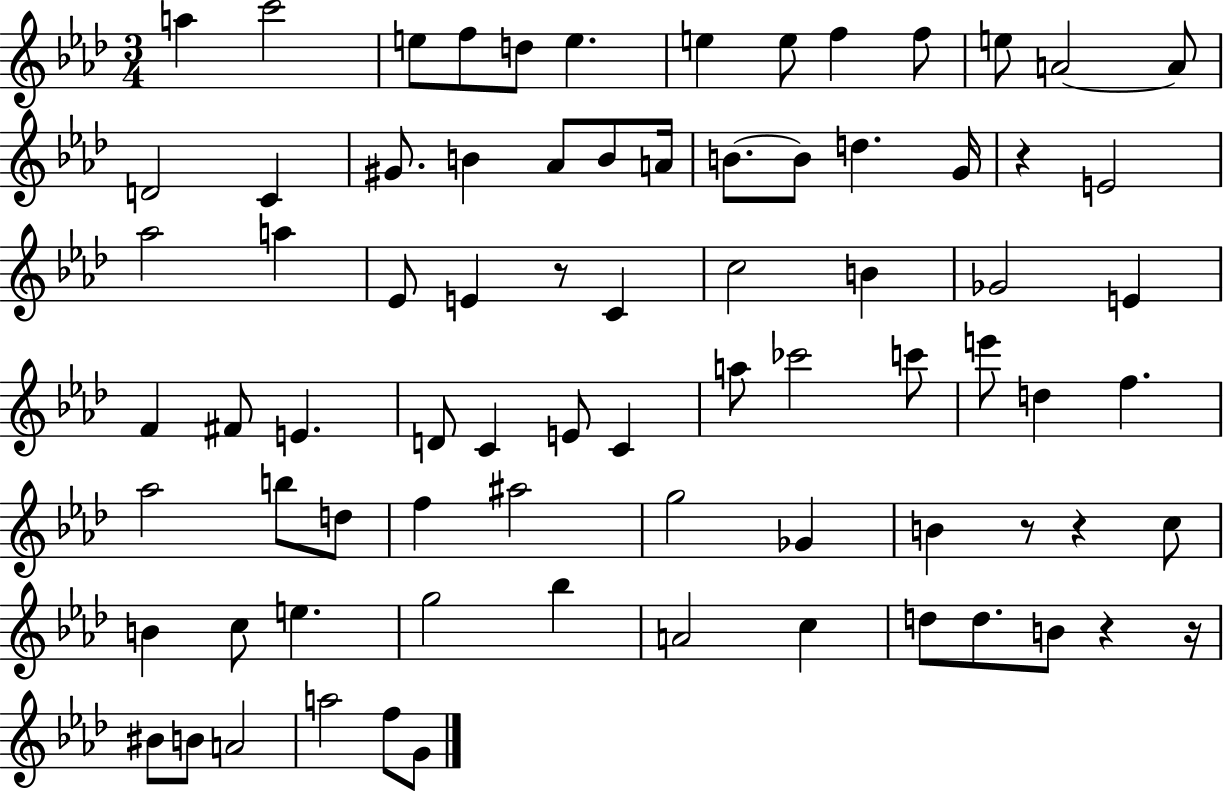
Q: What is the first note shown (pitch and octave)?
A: A5